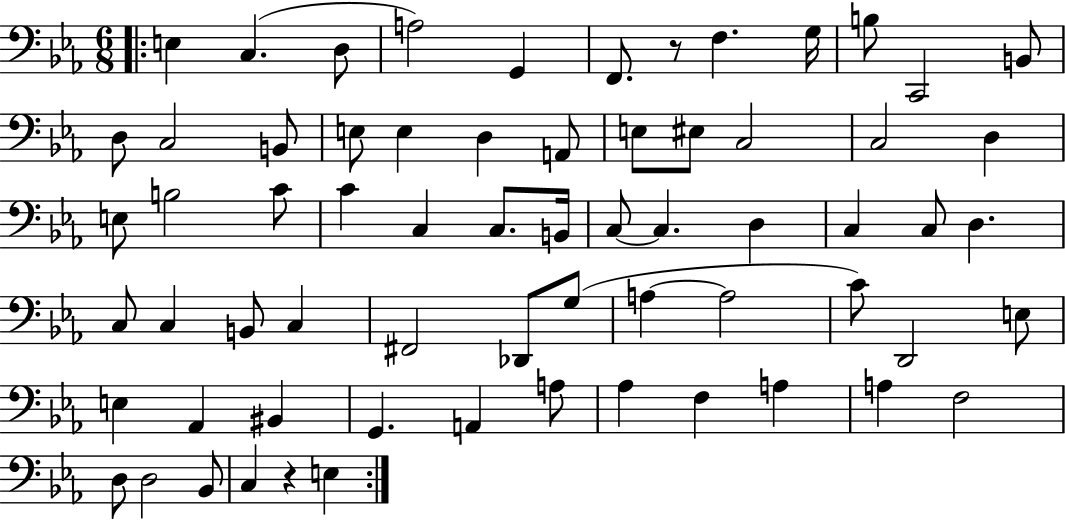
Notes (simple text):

E3/q C3/q. D3/e A3/h G2/q F2/e. R/e F3/q. G3/s B3/e C2/h B2/e D3/e C3/h B2/e E3/e E3/q D3/q A2/e E3/e E#3/e C3/h C3/h D3/q E3/e B3/h C4/e C4/q C3/q C3/e. B2/s C3/e C3/q. D3/q C3/q C3/e D3/q. C3/e C3/q B2/e C3/q F#2/h Db2/e G3/e A3/q A3/h C4/e D2/h E3/e E3/q Ab2/q B#2/q G2/q. A2/q A3/e Ab3/q F3/q A3/q A3/q F3/h D3/e D3/h Bb2/e C3/q R/q E3/q